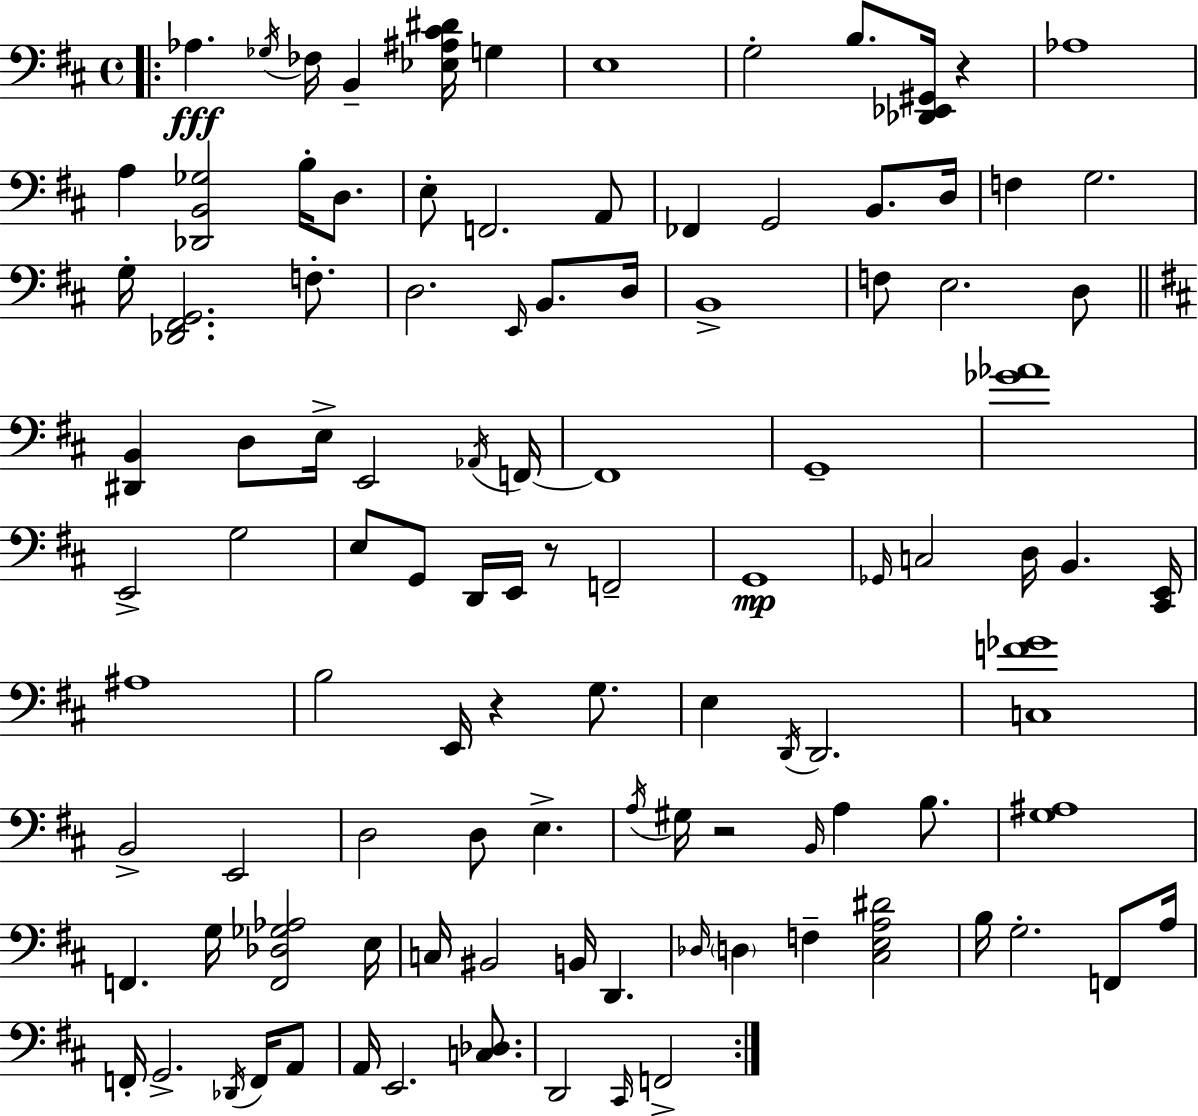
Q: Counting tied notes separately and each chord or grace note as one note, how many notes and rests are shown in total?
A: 107